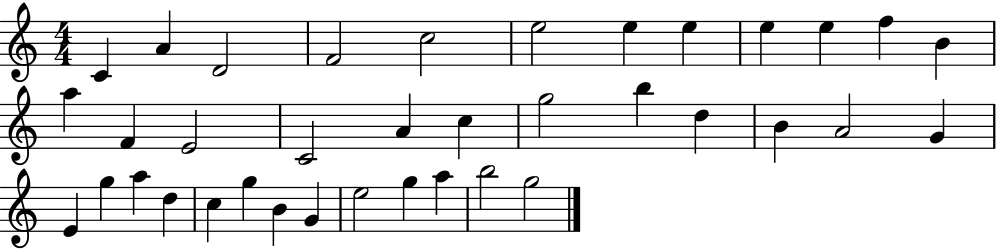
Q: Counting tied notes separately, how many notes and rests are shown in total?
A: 37